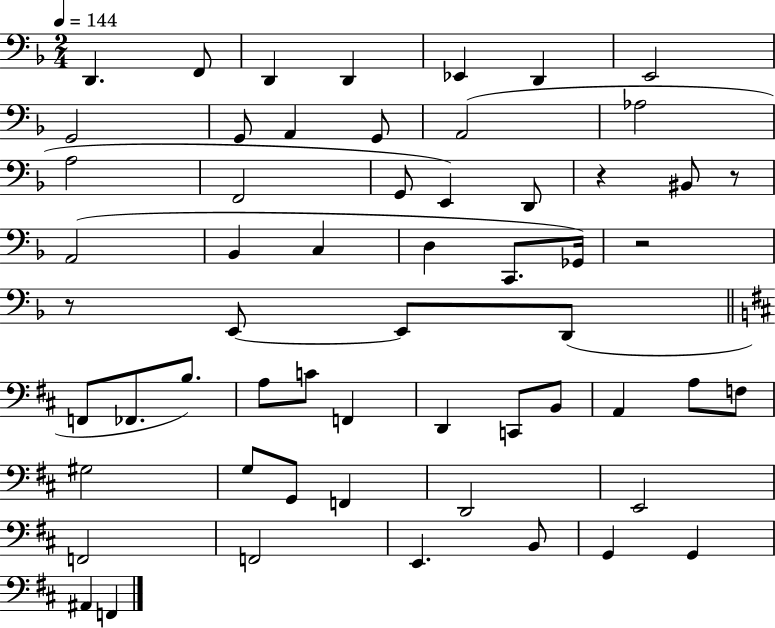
{
  \clef bass
  \numericTimeSignature
  \time 2/4
  \key f \major
  \tempo 4 = 144
  d,4. f,8 | d,4 d,4 | ees,4 d,4 | e,2 | \break g,2 | g,8 a,4 g,8 | a,2( | aes2 | \break a2 | f,2 | g,8 e,4) d,8 | r4 bis,8 r8 | \break a,2( | bes,4 c4 | d4 c,8. ges,16) | r2 | \break r8 e,8~ e,8 d,8( | \bar "||" \break \key d \major f,8 fes,8. b8.) | a8 c'8 f,4 | d,4 c,8 b,8 | a,4 a8 f8 | \break gis2 | g8 g,8 f,4 | d,2 | e,2 | \break f,2 | f,2 | e,4. b,8 | g,4 g,4 | \break ais,4 f,4 | \bar "|."
}